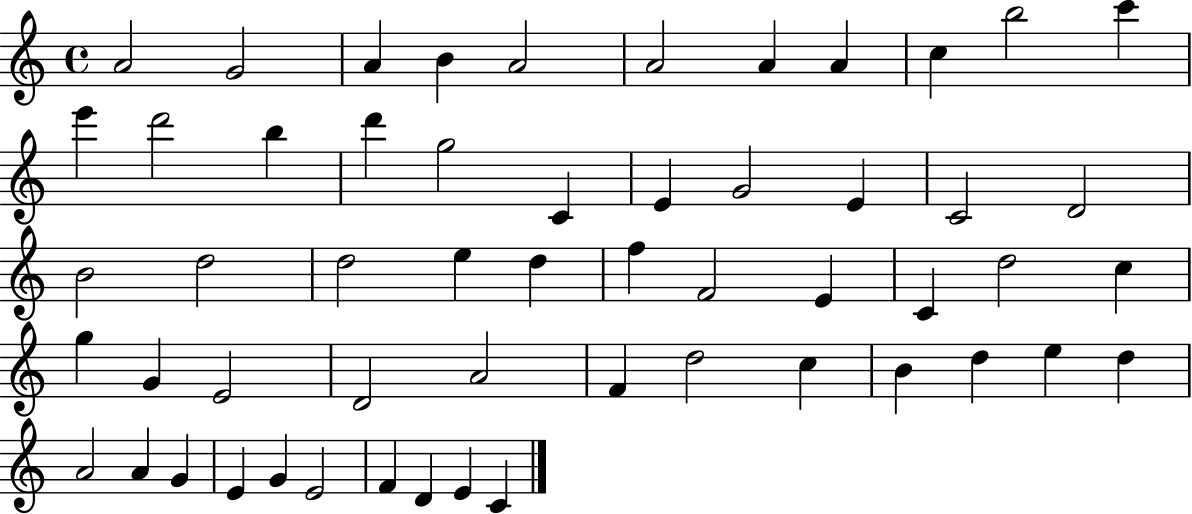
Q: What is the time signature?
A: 4/4